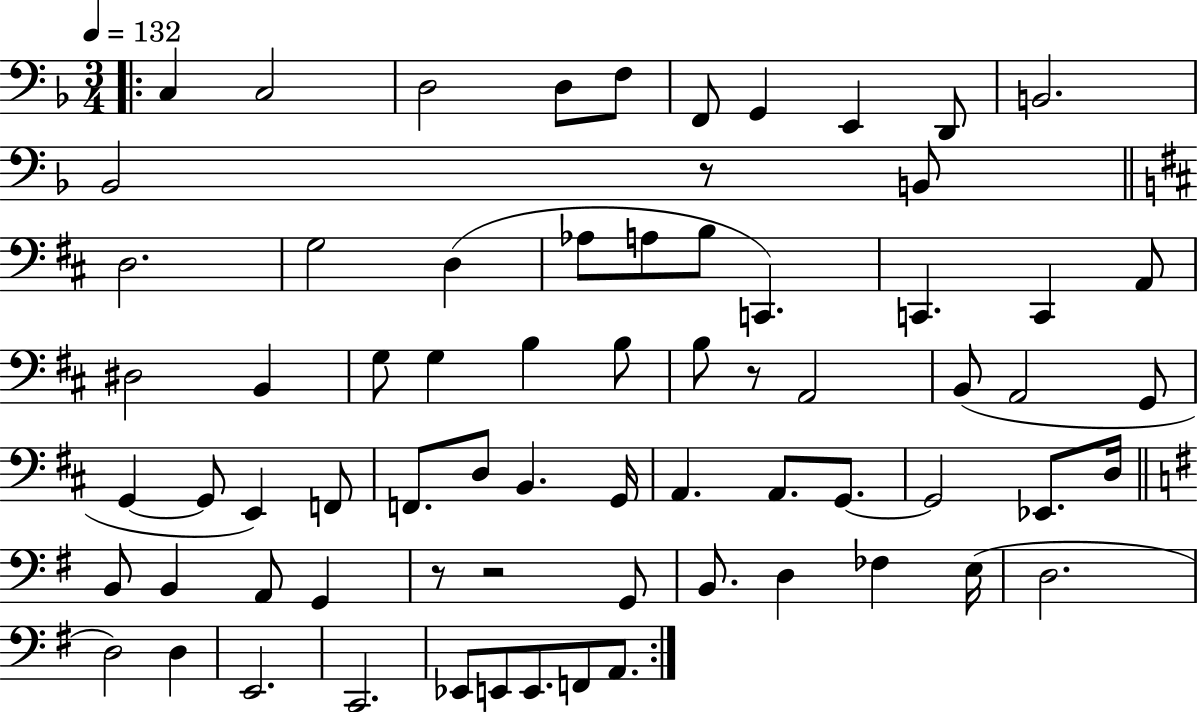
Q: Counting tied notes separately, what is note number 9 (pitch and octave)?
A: D2